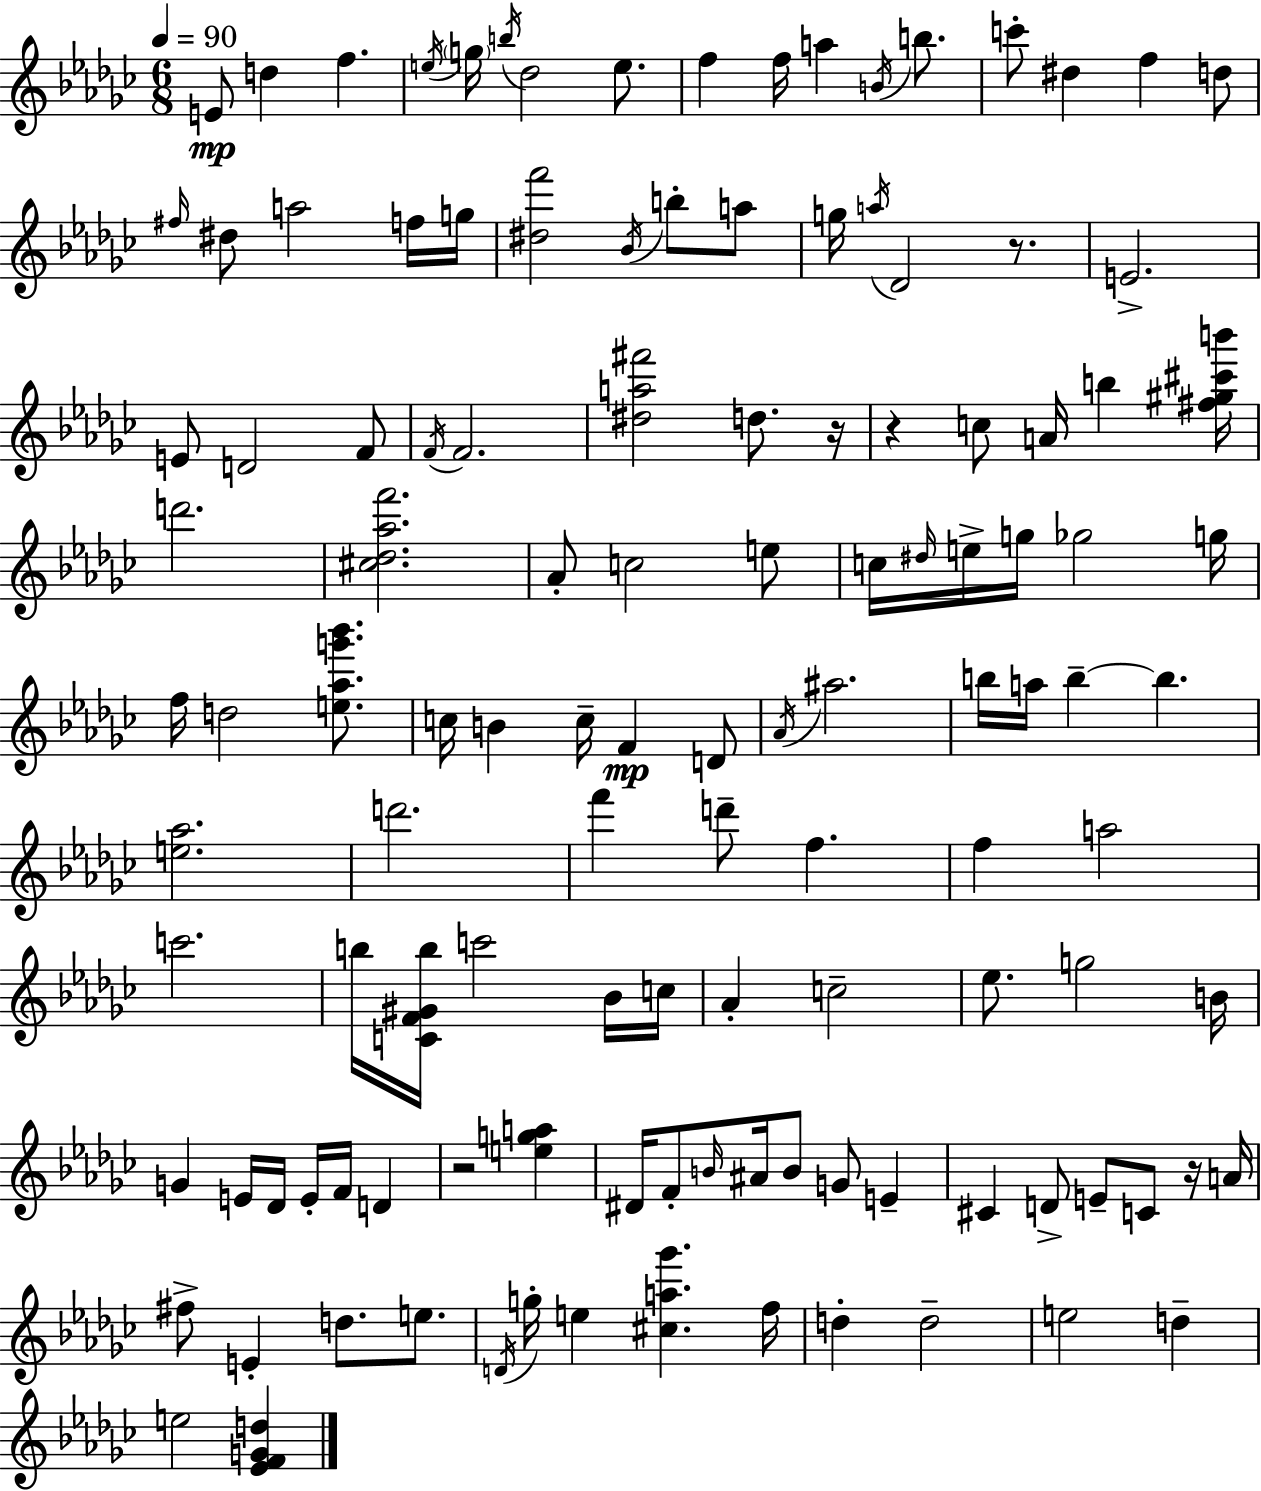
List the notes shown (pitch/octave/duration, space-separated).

E4/e D5/q F5/q. {E5/s} G5/s {B5/s} Db5/h E5/e. F5/q F5/s A5/q {B4/s} B5/e. C6/e D#5/q F5/q D5/e {F#5/s} D#5/e A5/h F5/s G5/s [D#5,F6]/h {Bb4/s} B5/e A5/e G5/s {A5/s} Db4/h R/e. E4/h. E4/e D4/h F4/e {F4/s} F4/h. [D#5,A5,F#6]/h D5/e. R/s R/q C5/e A4/s B5/q [F#5,G#5,C#6,B6]/s D6/h. [C#5,Db5,Ab5,F6]/h. Ab4/e C5/h E5/e C5/s {D#5/s} E5/s G5/s Gb5/h G5/s F5/s D5/h [E5,Ab5,G6,Bb6]/e. C5/s B4/q C5/s F4/q D4/e {Ab4/s} A#5/h. B5/s A5/s B5/q B5/q. [E5,Ab5]/h. D6/h. F6/q D6/e F5/q. F5/q A5/h C6/h. B5/s [C4,F4,G#4,B5]/s C6/h Bb4/s C5/s Ab4/q C5/h Eb5/e. G5/h B4/s G4/q E4/s Db4/s E4/s F4/s D4/q R/h [E5,G5,A5]/q D#4/s F4/e {B4/s} A#4/s B4/e G4/e E4/q C#4/q D4/e E4/e C4/e R/s A4/s F#5/e E4/q D5/e. E5/e. {D4/s} G5/s E5/q [C#5,A5,Gb6]/q. F5/s D5/q D5/h E5/h D5/q E5/h [Eb4,F4,G4,D5]/q